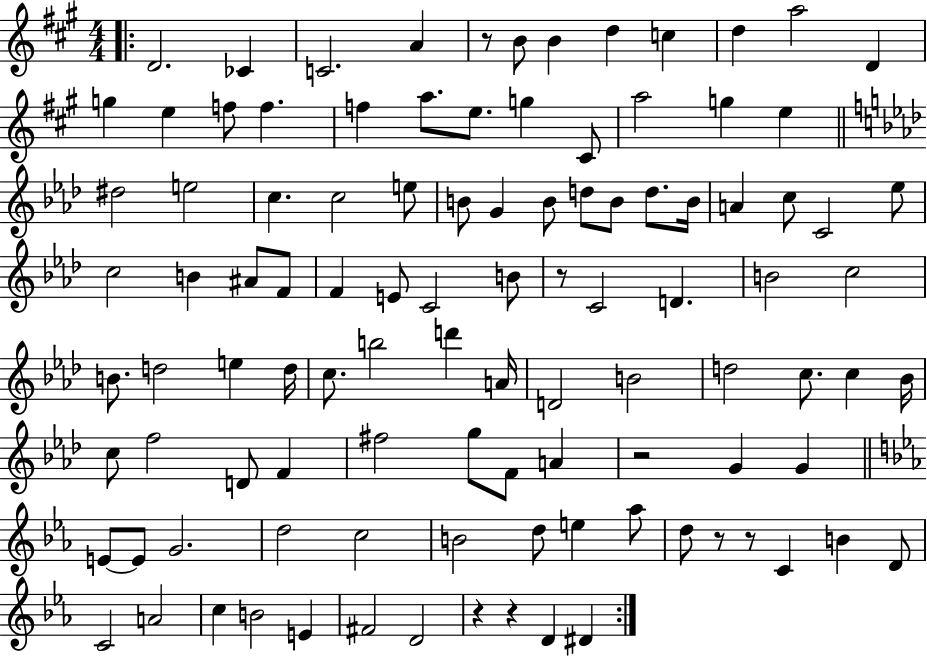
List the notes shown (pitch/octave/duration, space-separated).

D4/h. Cb4/q C4/h. A4/q R/e B4/e B4/q D5/q C5/q D5/q A5/h D4/q G5/q E5/q F5/e F5/q. F5/q A5/e. E5/e. G5/q C#4/e A5/h G5/q E5/q D#5/h E5/h C5/q. C5/h E5/e B4/e G4/q B4/e D5/e B4/e D5/e. B4/s A4/q C5/e C4/h Eb5/e C5/h B4/q A#4/e F4/e F4/q E4/e C4/h B4/e R/e C4/h D4/q. B4/h C5/h B4/e. D5/h E5/q D5/s C5/e. B5/h D6/q A4/s D4/h B4/h D5/h C5/e. C5/q Bb4/s C5/e F5/h D4/e F4/q F#5/h G5/e F4/e A4/q R/h G4/q G4/q E4/e E4/e G4/h. D5/h C5/h B4/h D5/e E5/q Ab5/e D5/e R/e R/e C4/q B4/q D4/e C4/h A4/h C5/q B4/h E4/q F#4/h D4/h R/q R/q D4/q D#4/q